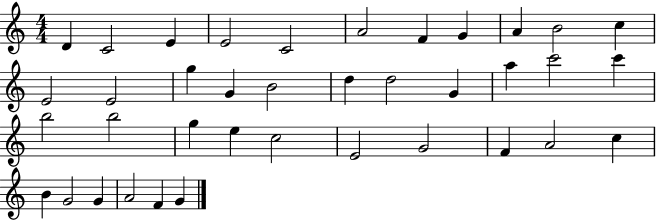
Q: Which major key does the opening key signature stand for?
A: C major